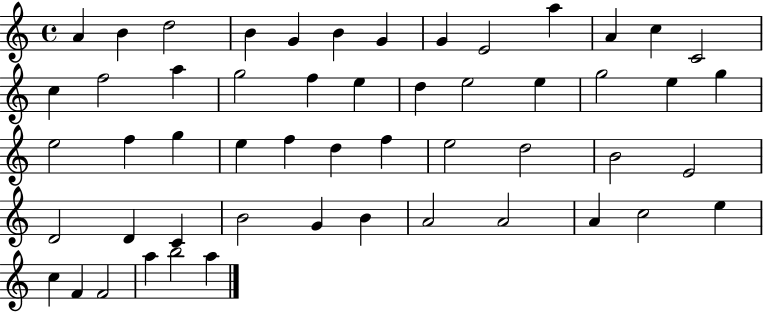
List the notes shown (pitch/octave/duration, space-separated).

A4/q B4/q D5/h B4/q G4/q B4/q G4/q G4/q E4/h A5/q A4/q C5/q C4/h C5/q F5/h A5/q G5/h F5/q E5/q D5/q E5/h E5/q G5/h E5/q G5/q E5/h F5/q G5/q E5/q F5/q D5/q F5/q E5/h D5/h B4/h E4/h D4/h D4/q C4/q B4/h G4/q B4/q A4/h A4/h A4/q C5/h E5/q C5/q F4/q F4/h A5/q B5/h A5/q